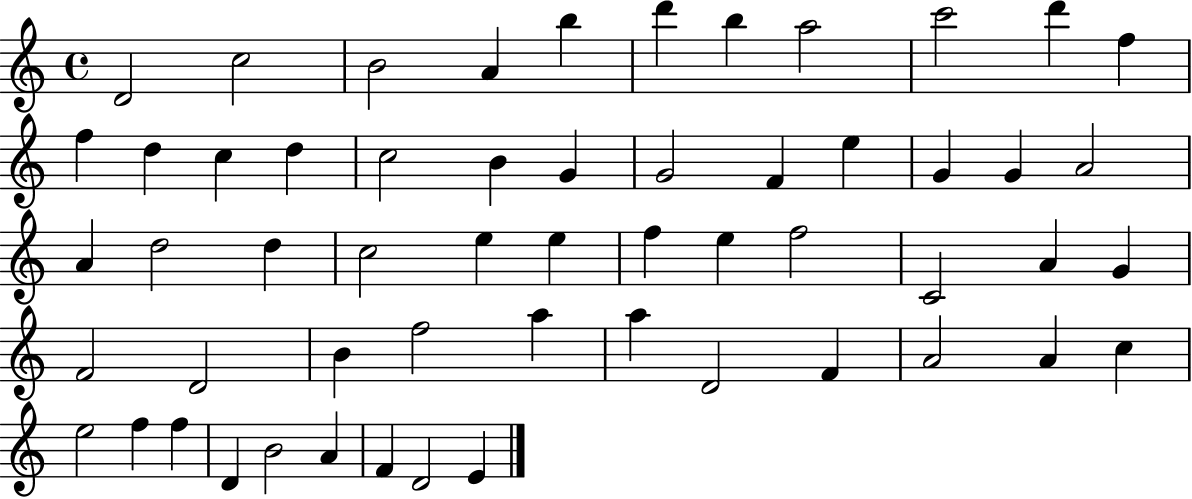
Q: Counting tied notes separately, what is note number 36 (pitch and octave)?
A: G4